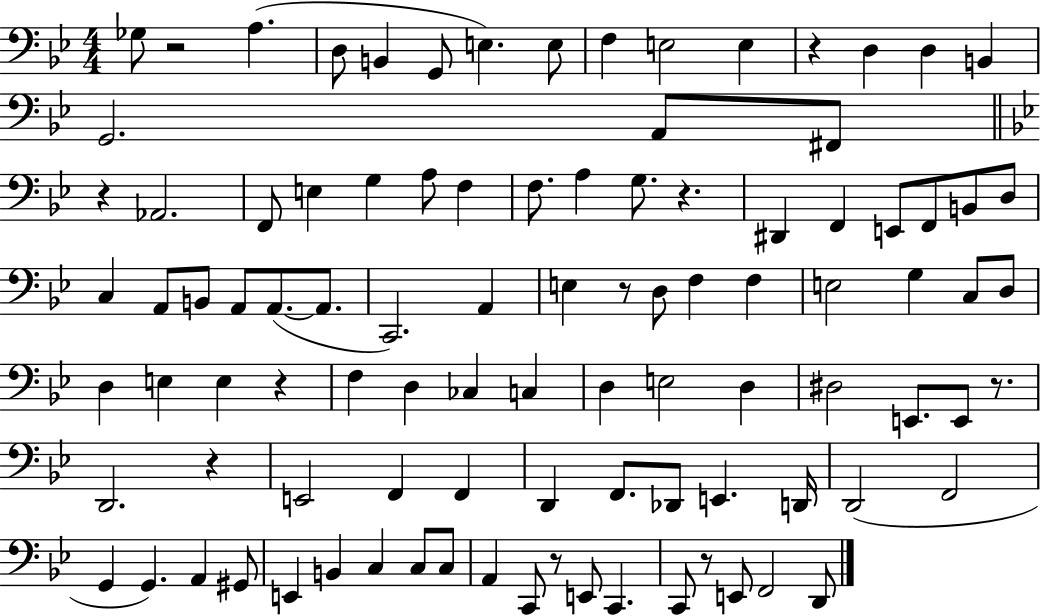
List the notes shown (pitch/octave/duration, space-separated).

Gb3/e R/h A3/q. D3/e B2/q G2/e E3/q. E3/e F3/q E3/h E3/q R/q D3/q D3/q B2/q G2/h. A2/e F#2/e R/q Ab2/h. F2/e E3/q G3/q A3/e F3/q F3/e. A3/q G3/e. R/q. D#2/q F2/q E2/e F2/e B2/e D3/e C3/q A2/e B2/e A2/e A2/e. A2/e. C2/h. A2/q E3/q R/e D3/e F3/q F3/q E3/h G3/q C3/e D3/e D3/q E3/q E3/q R/q F3/q D3/q Cb3/q C3/q D3/q E3/h D3/q D#3/h E2/e. E2/e R/e. D2/h. R/q E2/h F2/q F2/q D2/q F2/e. Db2/e E2/q. D2/s D2/h F2/h G2/q G2/q. A2/q G#2/e E2/q B2/q C3/q C3/e C3/e A2/q C2/e R/e E2/e C2/q. C2/e R/e E2/e F2/h D2/e